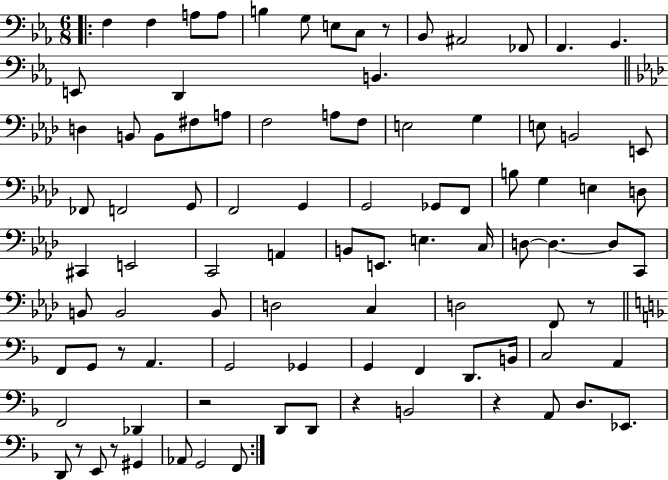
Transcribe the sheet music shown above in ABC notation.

X:1
T:
M:6/8
L:1/8
K:Eb clef=bass
|: F,2 F,2 =A, =A, | =B,2 G, =E, C, z | B,, ^A,,4 _F,, | F,,3 G,,3 |
=E,, D,,2 =B,,3 ||
K:Fm clef=bass
=D,2 =B,, =B,, ^F, =A, | F,4 =A, F, | =E,4 G,2 | =E, =B,,4 =E,, |
_F,, =F,,4 G,, | F,,4 G,,2 | G,,4 _G,, F,, | =B, G,2 =E,2 =D, |
^C,,2 =E,,4 | C,,4 =A,,2 | =B,, =E,,3/2 =E,3 C,/2 | =D,- =D,3- =D, C,, |
=B,, =B,,4 =B,, | =D,4 C,2 | =D,4 F,, z ||
K:Dm clef=bass
F,, G,, z A,,3 | G,,4 _G,,2 | G,,2 F,,2 D,,3/2 =B,,/2 | C,4 A,,2 |
F,,4 _D,,2 | z4 D,, D,, | z2 =B,,4 | z2 A,, D,3/2 _E,,3/2 |
D,, z E,, z ^G,,2 | _A,, G,,4 F,, :|